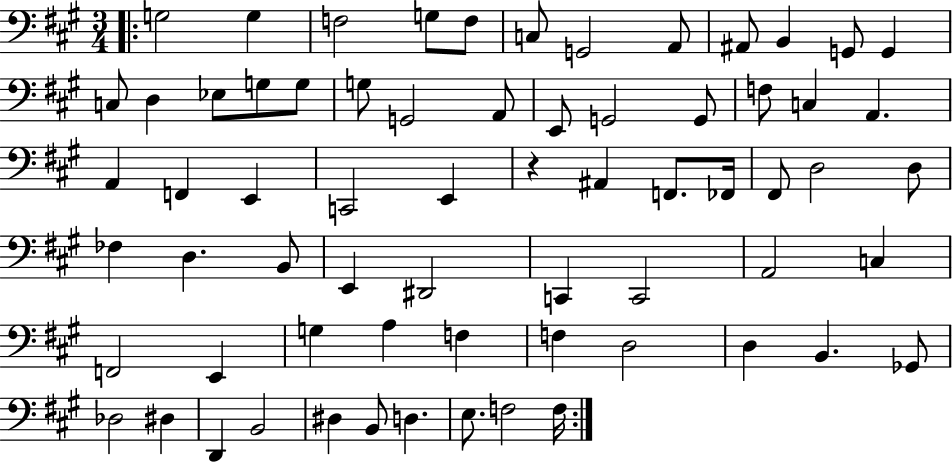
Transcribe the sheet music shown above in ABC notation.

X:1
T:
M:3/4
L:1/8
K:A clef=bass
|: =G,4 =G,2 | =F,4 =G, =F, | =C, =G,,4 A,, | ^A,, B,,2 =G,, =G,,2 |
=C, D,2 _E, =G, =G, | =G, =G,,4 A,, | E,, =G,,4 =G,, | =F, =C,2 A,,3 |
A,,2 =F,,2 E,,2 | =C,,4 E,,2 | z2 ^A,,2 =F,,3/2 _F,,/2 | F,, D,4 D, |
_F,2 D,3 B,, | E,,2 ^D,,4 | =C,,2 =C,,4 | A,,4 =C,2 |
=F,,4 E,,2 | =G,2 A,2 =F,2 | =F,2 D,4 | D,2 B,,3 _G,, |
_D,4 ^D,2 | D,,2 B,,4 | ^D,2 B,, =D,3 | E,3/2 =F,4 =F,/2 :|